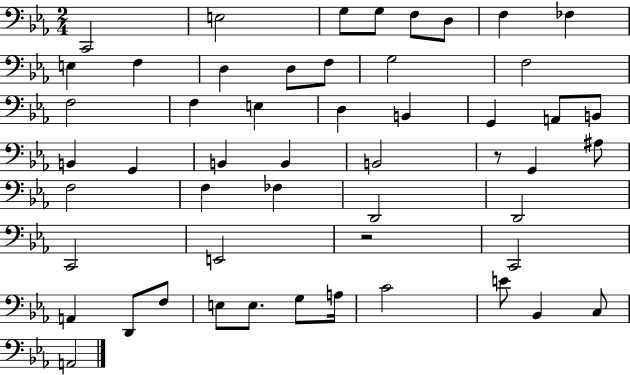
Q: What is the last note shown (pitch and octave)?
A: A2